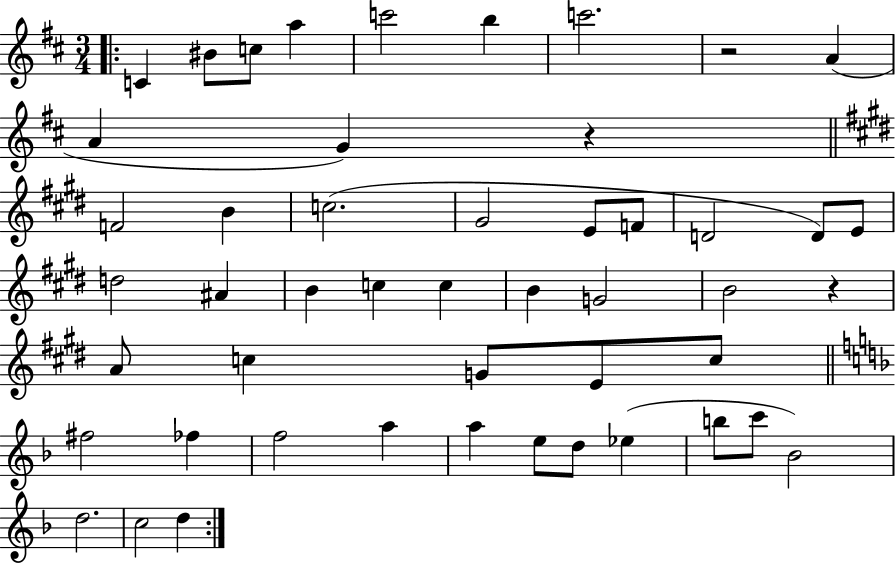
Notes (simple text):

C4/q B#4/e C5/e A5/q C6/h B5/q C6/h. R/h A4/q A4/q G4/q R/q F4/h B4/q C5/h. G#4/h E4/e F4/e D4/h D4/e E4/e D5/h A#4/q B4/q C5/q C5/q B4/q G4/h B4/h R/q A4/e C5/q G4/e E4/e C5/e F#5/h Fb5/q F5/h A5/q A5/q E5/e D5/e Eb5/q B5/e C6/e Bb4/h D5/h. C5/h D5/q